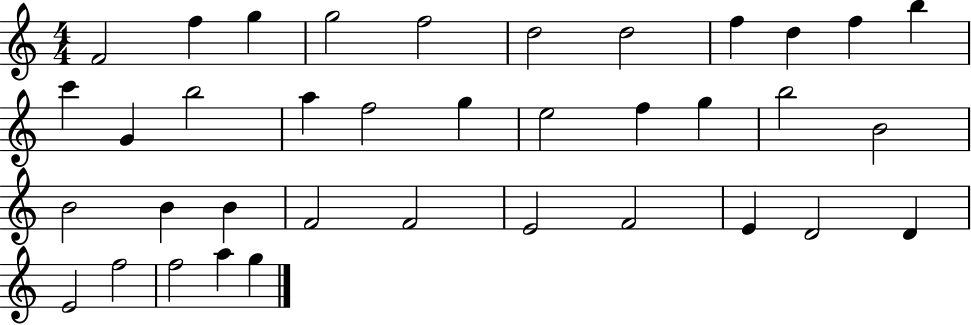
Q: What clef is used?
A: treble